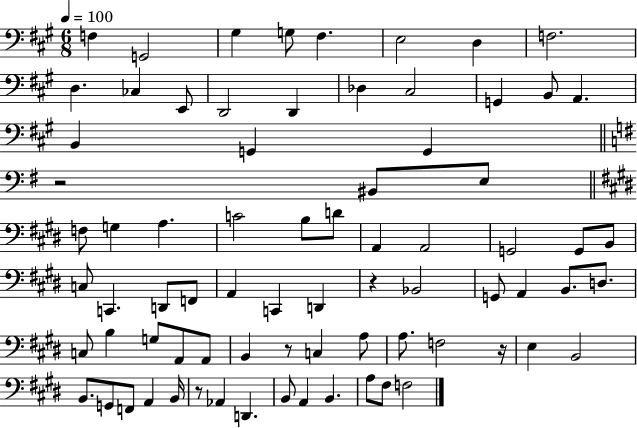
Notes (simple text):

F3/q G2/h G#3/q G3/e F#3/q. E3/h D3/q F3/h. D3/q. Cb3/q E2/e D2/h D2/q Db3/q C#3/h G2/q B2/e A2/q. B2/q G2/q G2/q R/h B#2/e E3/e F3/e G3/q A3/q. C4/h B3/e D4/e A2/q A2/h G2/h G2/e B2/e C3/e C2/q. D2/e F2/e A2/q C2/q D2/q R/q Bb2/h G2/e A2/q B2/e. D3/e. C3/e B3/q G3/e A2/e A2/e B2/q R/e C3/q A3/e A3/e. F3/h R/s E3/q B2/h B2/e. G2/e F2/e A2/q B2/s R/e Ab2/q D2/q. B2/e A2/q B2/q. A3/e F#3/e F3/h